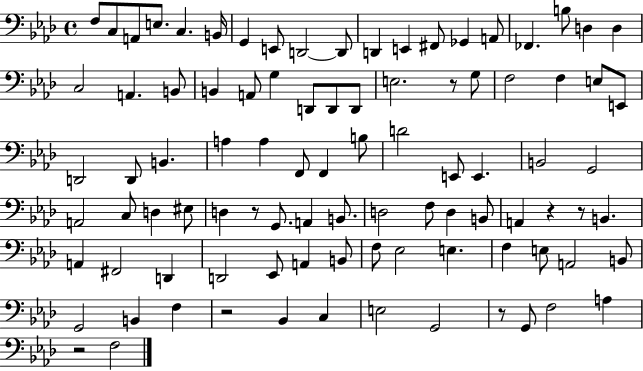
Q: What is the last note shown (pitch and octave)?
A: F3